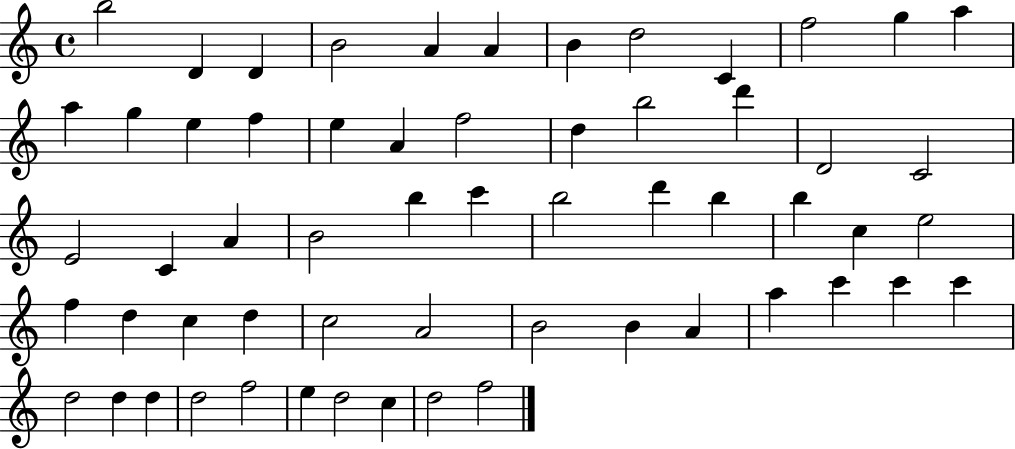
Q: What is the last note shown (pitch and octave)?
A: F5